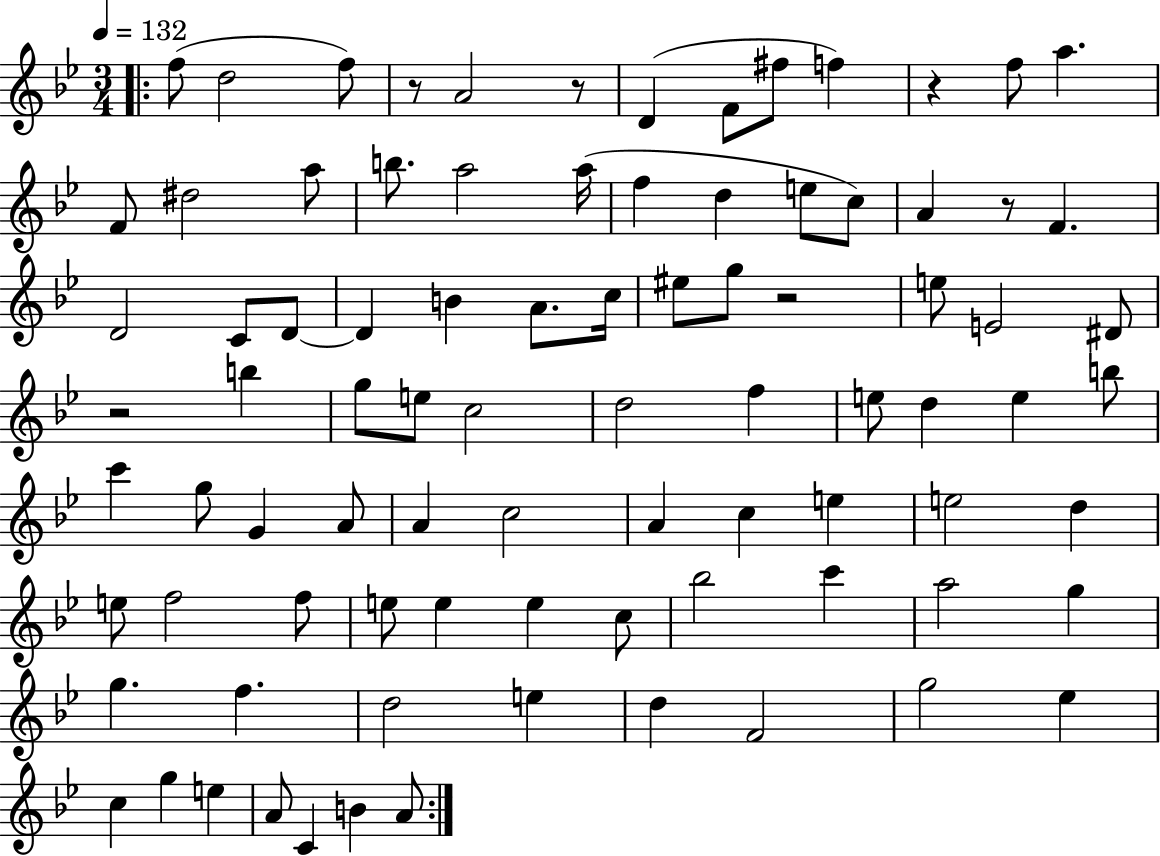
{
  \clef treble
  \numericTimeSignature
  \time 3/4
  \key bes \major
  \tempo 4 = 132
  \repeat volta 2 { \bar ".|:" f''8( d''2 f''8) | r8 a'2 r8 | d'4( f'8 fis''8 f''4) | r4 f''8 a''4. | \break f'8 dis''2 a''8 | b''8. a''2 a''16( | f''4 d''4 e''8 c''8) | a'4 r8 f'4. | \break d'2 c'8 d'8~ | d'4 b'4 a'8. c''16 | eis''8 g''8 r2 | e''8 e'2 dis'8 | \break r2 b''4 | g''8 e''8 c''2 | d''2 f''4 | e''8 d''4 e''4 b''8 | \break c'''4 g''8 g'4 a'8 | a'4 c''2 | a'4 c''4 e''4 | e''2 d''4 | \break e''8 f''2 f''8 | e''8 e''4 e''4 c''8 | bes''2 c'''4 | a''2 g''4 | \break g''4. f''4. | d''2 e''4 | d''4 f'2 | g''2 ees''4 | \break c''4 g''4 e''4 | a'8 c'4 b'4 a'8 | }
}